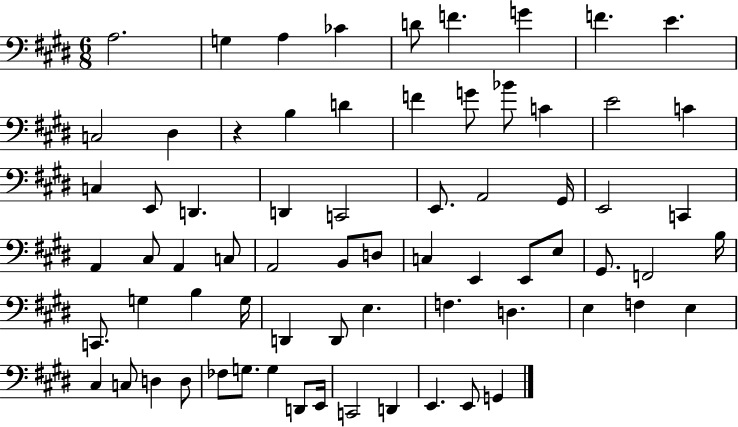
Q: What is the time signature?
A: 6/8